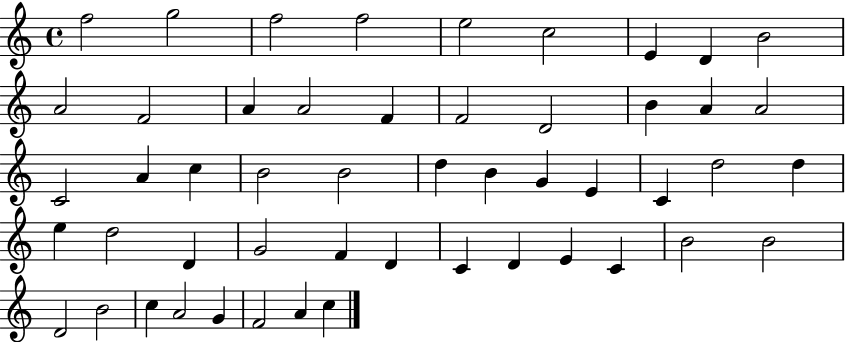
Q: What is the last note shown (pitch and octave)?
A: C5